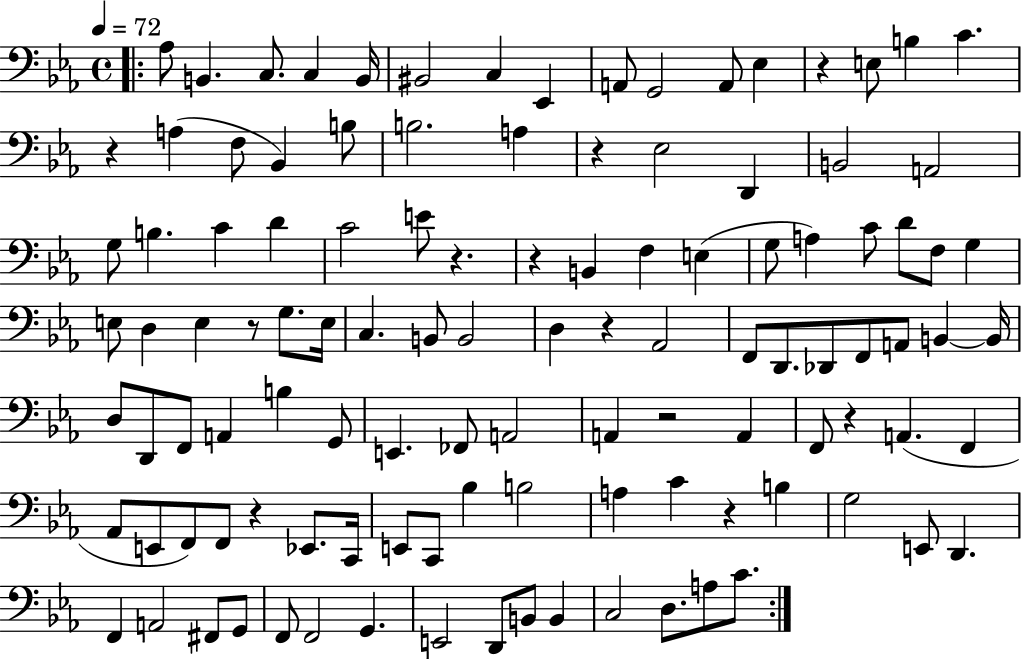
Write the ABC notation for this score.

X:1
T:
M:C
L:1/8
Q:1/4=72
K:Eb clef=bass
|: A, =B,,3 C,3/2 C,2 =B,,/2 | ^B,,4 C,2 E,,2 | =A,, G,,4 =A,, E,2 | z2 =E, =B,2 C3 |
z2 (=A,2 F, B,,2) =B, | =B,6 =A,2 | z2 E,4 D,,2 | =B,,4 =A,,4 |
G, =B,3 C2 D2 | C4 =E z3 | z2 =B,,2 F,2 (=E,2 | G, =A,2) C D F, G,2 |
=E, D,2 =E,2 z G,3/2 =E,/2 | C,3 =B,, =B,,4 | D,2 z2 A,,4 | F,, D,,3/2 _D,, F,, =A,, =B,,2- =B,,/2 |
D, D,, F,, =A,,2 =B,2 G,, | =E,,3 _F,, =A,,4 | =A,,2 z4 =A,,2 | F,, z2 (=A,,3 F,,2 |
A,, =E,, F,,) F,, z2 _E,,3/2 C,,/2 | =E,, C,, B,2 =B,4 | =A,2 C2 z2 =B,2 | G,4 =E,, D,,3 |
F,,2 =A,,4 ^F,, G,, | F,, F,,4 G,,3 | =E,,4 D,, =B,, =B,,2 | C,4 D,3/2 =A, C3/2 :|